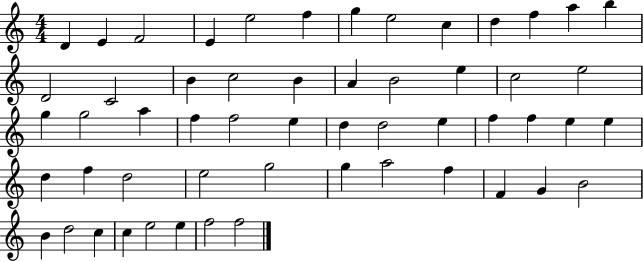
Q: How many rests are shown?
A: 0